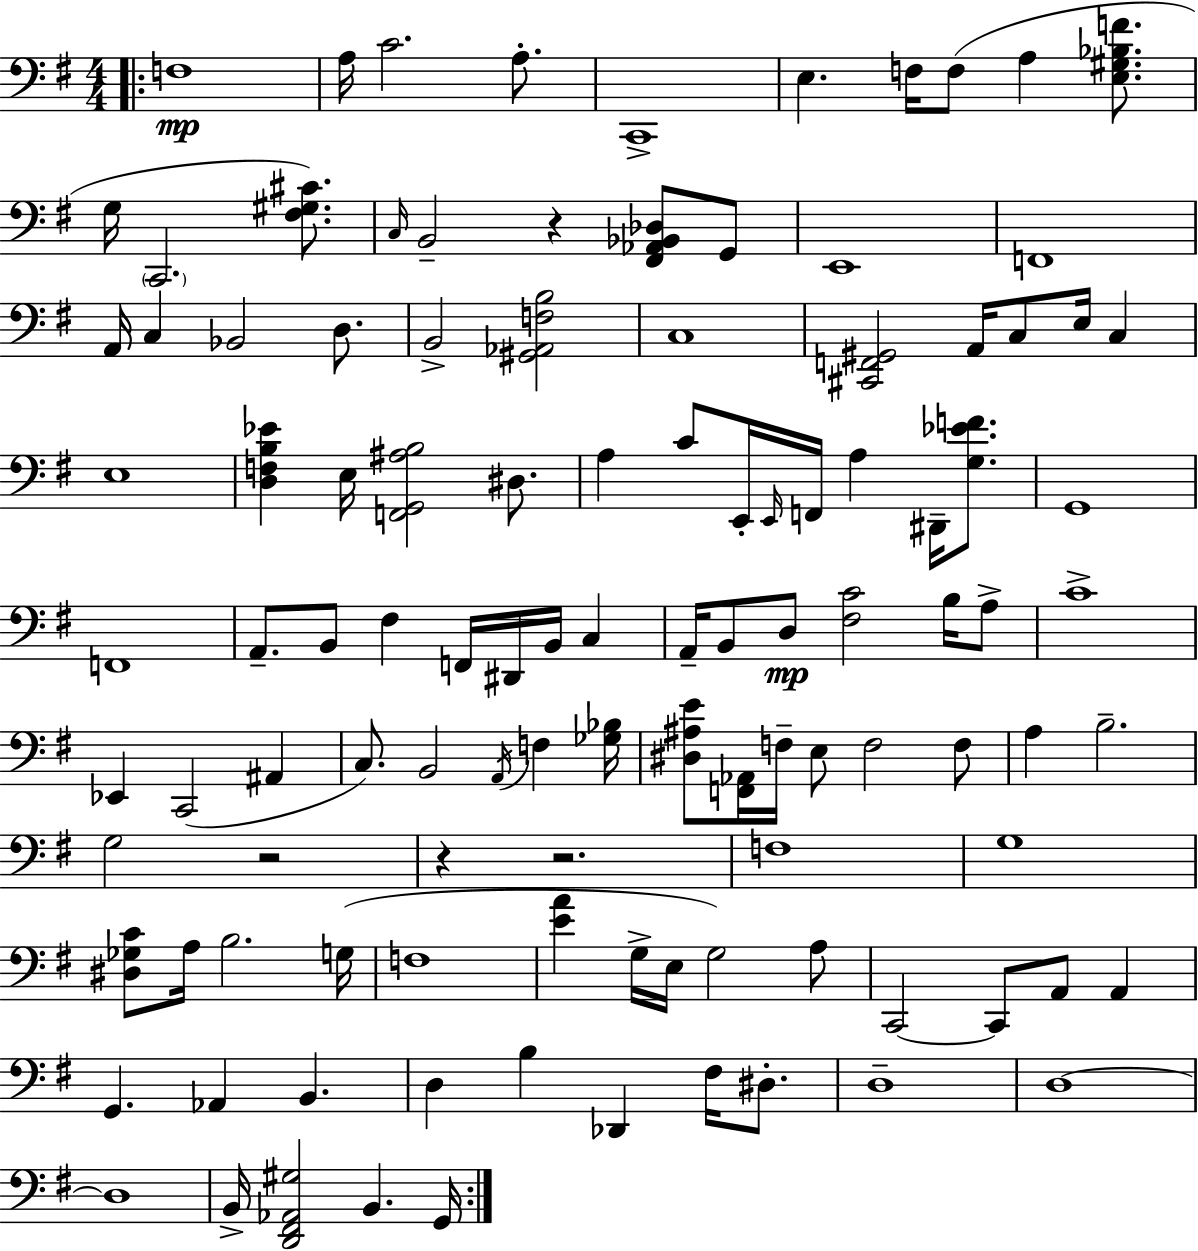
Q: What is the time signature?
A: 4/4